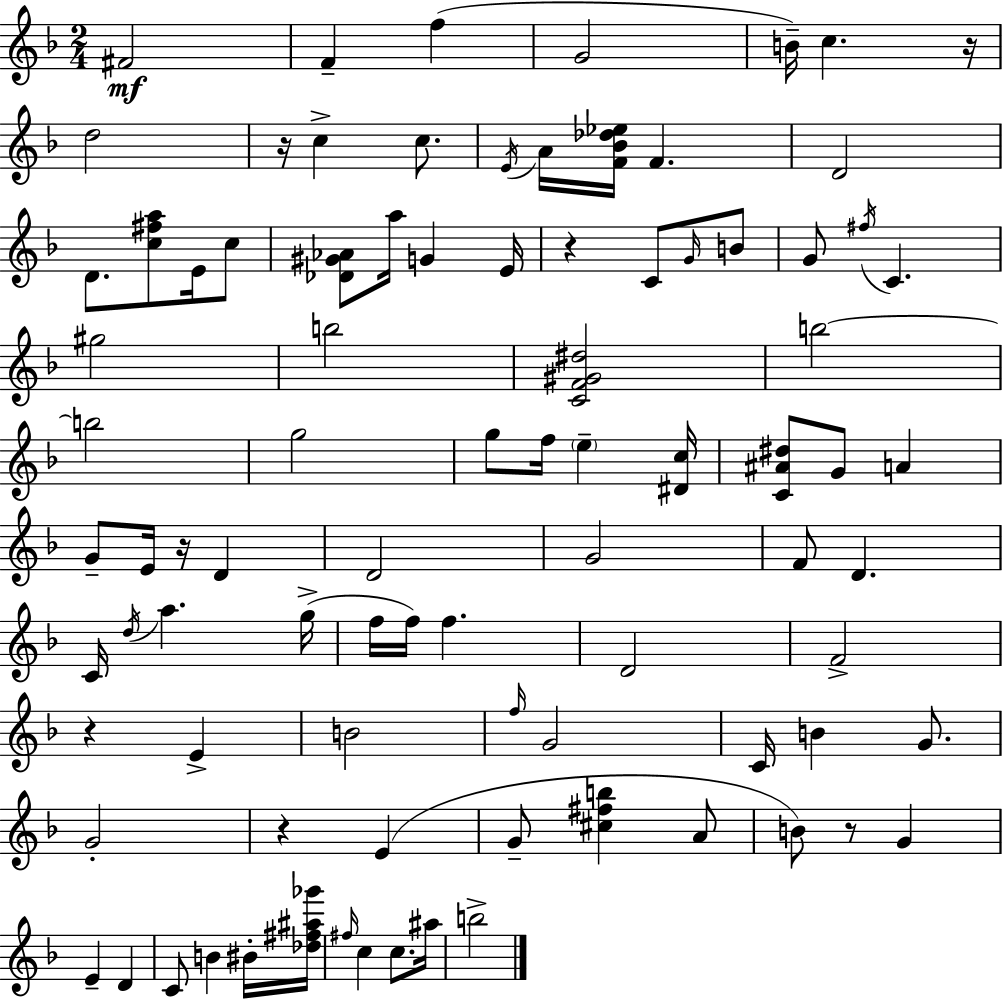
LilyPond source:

{
  \clef treble
  \numericTimeSignature
  \time 2/4
  \key f \major
  fis'2\mf | f'4-- f''4( | g'2 | b'16--) c''4. r16 | \break d''2 | r16 c''4-> c''8. | \acciaccatura { e'16 } a'16 <f' bes' des'' ees''>16 f'4. | d'2 | \break d'8. <c'' fis'' a''>8 e'16 c''8 | <des' gis' aes'>8 a''16 g'4 e'16 | r4 c'8 \grace { g'16 } b'8 | g'8 \acciaccatura { fis''16 } c'4. | \break gis''2 | b''2 | <c' f' gis' dis''>2 | b''2~ | \break b''2 | g''2 | g''8 f''16 \parenthesize e''4-- <dis' c''>16 | <c' ais' dis''>8 g'8 a'4 | \break g'8-- e'16 r16 d'4 | d'2 | g'2 | f'8 d'4. | \break c'16 \acciaccatura { d''16 } a''4. g''16->( | f''16 f''16) f''4. | d'2 | f'2-> | \break r4 e'4-> | b'2 | \grace { f''16 } g'2 | c'16 b'4 g'8. | \break g'2-. | r4 e'4( | g'8-- <cis'' fis'' b''>4 a'8 | b'8) r8 g'4 | \break e'4-- d'4 | c'8 b'4 bis'16-. <des'' fis'' ais'' ges'''>16 | \grace { fis''16 } c''4 c''8. ais''16 | b''2-> | \break \bar "|."
}